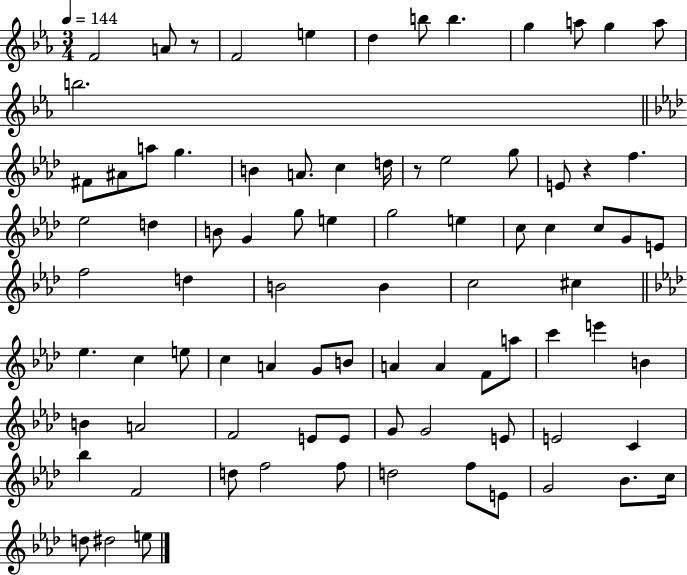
F4/h A4/e R/e F4/h E5/q D5/q B5/e B5/q. G5/q A5/e G5/q A5/e B5/h. F#4/e A#4/e A5/e G5/q. B4/q A4/e. C5/q D5/s R/e Eb5/h G5/e E4/e R/q F5/q. Eb5/h D5/q B4/e G4/q G5/e E5/q G5/h E5/q C5/e C5/q C5/e G4/e E4/e F5/h D5/q B4/h B4/q C5/h C#5/q Eb5/q. C5/q E5/e C5/q A4/q G4/e B4/e A4/q A4/q F4/e A5/e C6/q E6/q B4/q B4/q A4/h F4/h E4/e E4/e G4/e G4/h E4/e E4/h C4/q Bb5/q F4/h D5/e F5/h F5/e D5/h F5/e E4/e G4/h Bb4/e. C5/s D5/e D#5/h E5/e